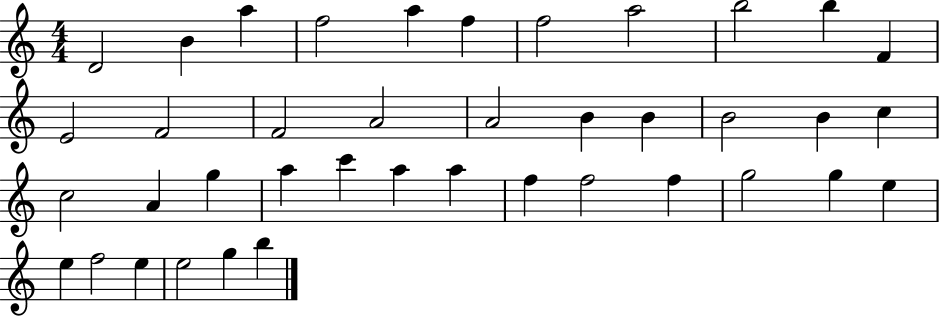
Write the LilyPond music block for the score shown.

{
  \clef treble
  \numericTimeSignature
  \time 4/4
  \key c \major
  d'2 b'4 a''4 | f''2 a''4 f''4 | f''2 a''2 | b''2 b''4 f'4 | \break e'2 f'2 | f'2 a'2 | a'2 b'4 b'4 | b'2 b'4 c''4 | \break c''2 a'4 g''4 | a''4 c'''4 a''4 a''4 | f''4 f''2 f''4 | g''2 g''4 e''4 | \break e''4 f''2 e''4 | e''2 g''4 b''4 | \bar "|."
}